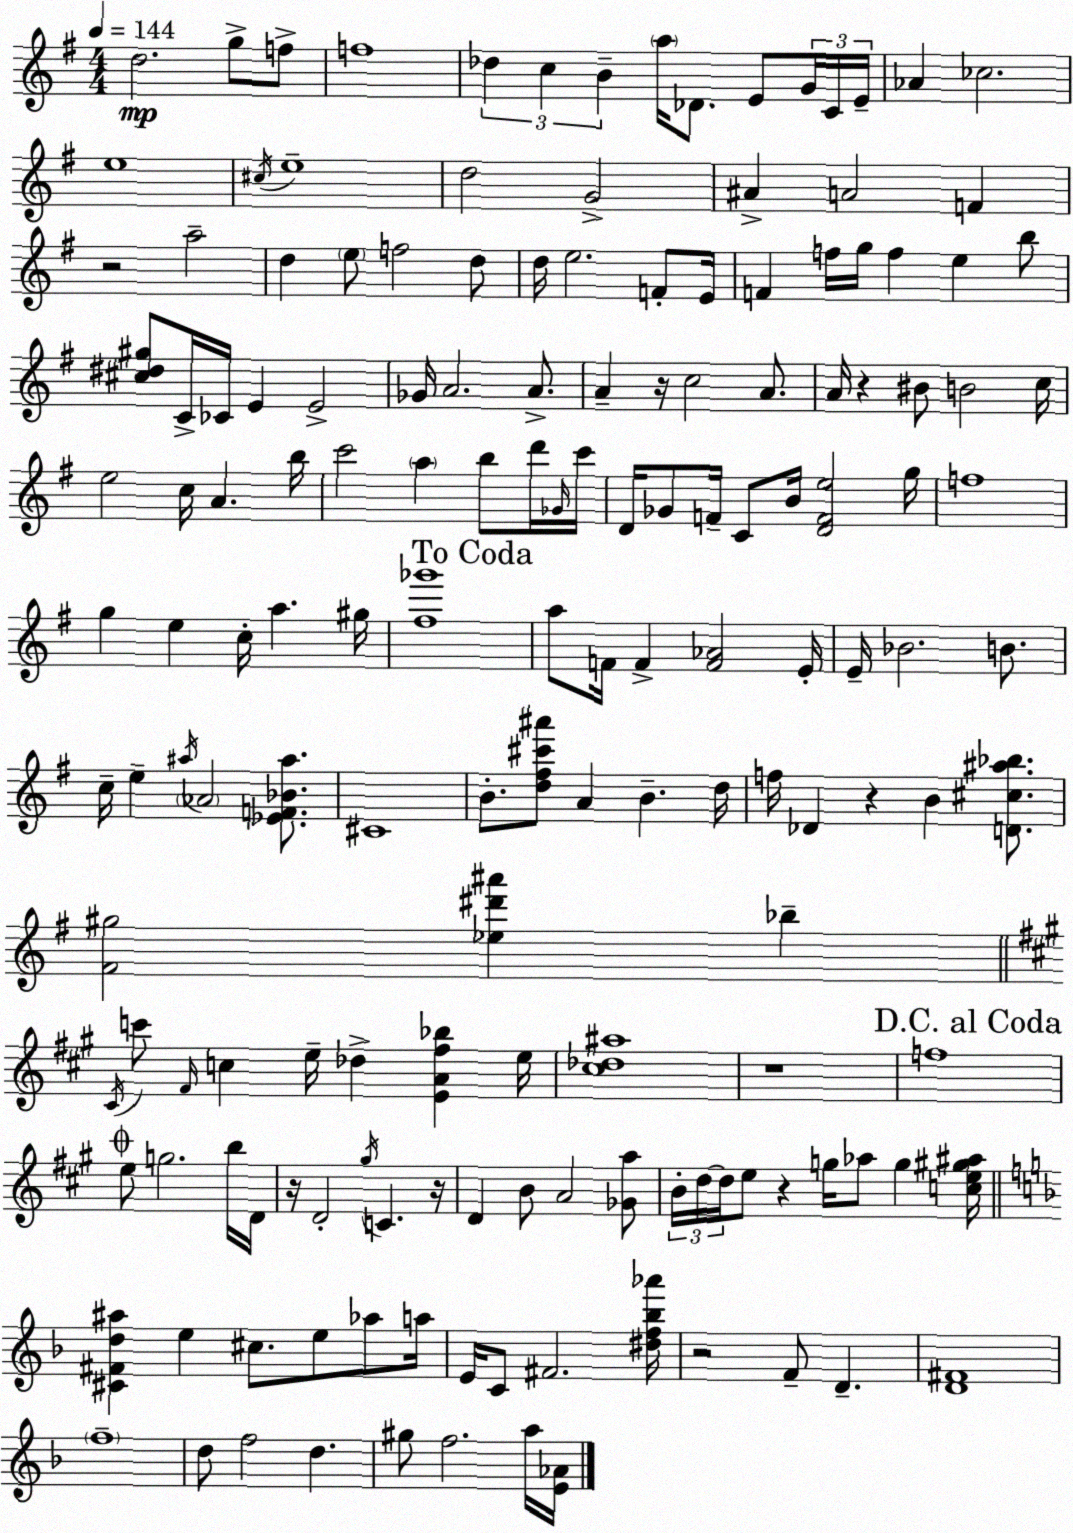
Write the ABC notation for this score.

X:1
T:
M:4/4
L:1/8
Q:1/4=144
K:G
!mp!d6 !accent!g !accent!=f | =f8 | (3_d2 c2 !tenuto!B2 a/2 _D3/2 E (3G/2 C/2 !tenuto!E/2 | _A2 _c6 |
e8 | {/^c/2} !tenuto!e8 | d4 !accent!G4 | !accent!^A2 =A4 =F2 |
z4 !tenuto!a4 | d2 e =f4 d | d/2 e6 .=F E/2 | =F2 =f/2 g/2 =f2 e2 b |
[^c^d^g] !accent!=C/2 _C/2 E2 !accent!E4 | _G/2 A6 !accent!A3/2 | !tenuto!A2 z/2 c4 A3/2 | A/2 z2 ^B =B4 c/2 |
e4 c/2 A3 b/2 | c'4 a2 b d'/2 {_G/2} c'/2 | D/2 _G !tenuto!=F/2 C B/2 [D=Fe]4 =g/2 | =f8 |
g2 e2 .c/2 a3 ^g/2 | [f_g']8 "^To Coda"| a =F/2 !accent!=F2 [=F_A]4 .E/2 | !tenuto!E/2 _B6 =B3/2 |
!tenuto!c/2 !tenuto!e2 {/^a/2} _A4 [_E=F_B^a]3/2 | ^C8 | .B3/2 [df^c'^a'] =A2 !tenuto!B3 d/2 | =f/2 _D2 z2 B2 [=D^c^a_b]3/2 |
[F^g]4 [_e^d'^a']2 !tenuto!_b2 ||
K:A
{/C/2} =c' {F/2} =c2 !tenuto!e/2 !accent!_d2 [EAf_b]2 e/2 | [c_d^a]8 | z8 | =f8 "^D.C. al Coda"|
!coda!e =g6 b/2 D/2 | z/2 .D4 {/g/2} =C3 z/2 | D2 B A4 [_Ga] | (3.B/2 d/2- d/2 e z2 =g/2 _a =g2 [=ce^g^a]/2 ||
K:Dm
[^C^Fd^a]2 e2 ^c3/2 e _a =a/2 | E/2 C ^F6 [^d=fb_a']/2 | z4 !tenuto!F !tenuto!D3 | [D^F]8 |
!tenuto!f8 | d f4 d3 | ^g f6 a/2 [E_A]/2 |]